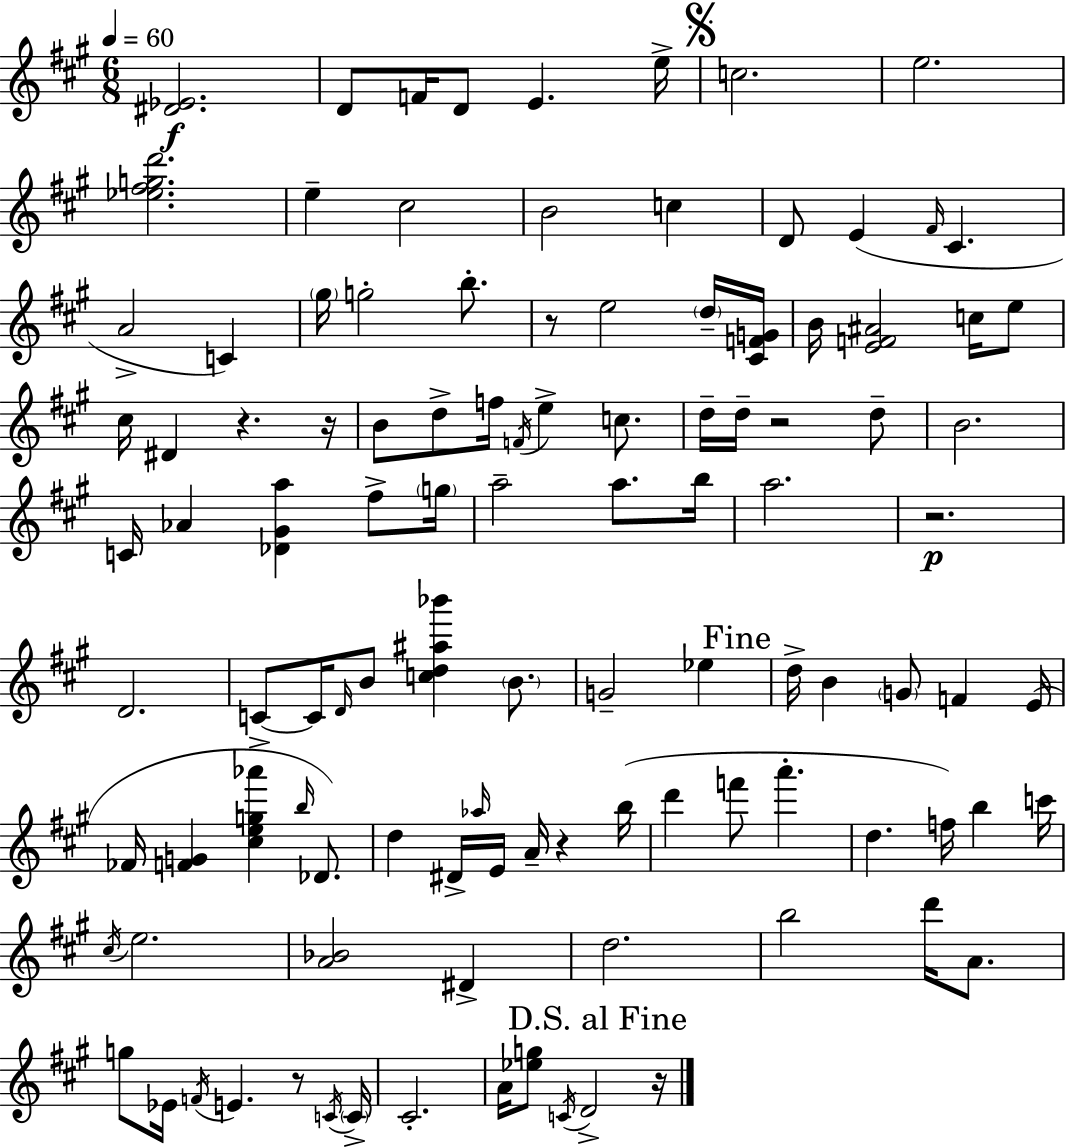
{
  \clef treble
  \numericTimeSignature
  \time 6/8
  \key a \major
  \tempo 4 = 60
  <dis' ees'>2.\f | d'8 f'16 d'8 e'4. e''16-> | \mark \markup { \musicglyph "scripts.segno" } c''2. | e''2. | \break <ees'' fis'' g'' d'''>2. | e''4-- cis''2 | b'2 c''4 | d'8 e'4( \grace { fis'16 } cis'4. | \break a'2-> c'4) | \parenthesize gis''16 g''2-. b''8.-. | r8 e''2 \parenthesize d''16-- <cis' f' g'>16 | b'16 <e' f' ais'>2 c''16 e''8 | \break cis''16 dis'4 r4. r16 | b'8 d''8-> f''16 \acciaccatura { f'16 } e''4-> c''8. | d''16-- d''16-- r2 d''8-- | b'2. | \break c'16 aes'4 <des' gis' a''>4 fis''8-> \parenthesize g''16 | a''2-- a''8. b''16 | a''2. | r2.\p | \break d'2. | c'8->~ c'16 \grace { d'16 } b'8 <c'' d'' ais'' bes'''>4 \parenthesize b'8. | g'2-- ees''4 | \once \override Score.RehearsalMark.break-visibility = #begin-of-line-invisible \once \override Score.RehearsalMark.self-alignment-X = #RIGHT \mark "Fine" d''16-> b'4 \parenthesize g'8 f'4 e'16( | \break fes'16 <f' g'>4 <cis'' e'' g'' aes'''>4 \grace { b''16 } des'8.) | d''4 dis'16-> \grace { aes''16 } e'16 a'16-- r4 b''16( | d'''4 f'''8 a'''4.-. | d''4. f''16) b''4 c'''16 | \break \acciaccatura { cis''16 } e''2. | <a' bes'>2 dis'4-> | d''2. | b''2 d'''16 a'8. | \break g''8 ees'16 \acciaccatura { f'16 } e'4. r8 \acciaccatura { c'16 } \parenthesize c'16-> | cis'2.-. | a'16 <ees'' g''>8 \acciaccatura { c'16 } d'2-> r16 | \once \override Score.RehearsalMark.break-visibility = #begin-of-line-invisible \once \override Score.RehearsalMark.self-alignment-X = #RIGHT \mark "D.S. al Fine" \bar "|."
}